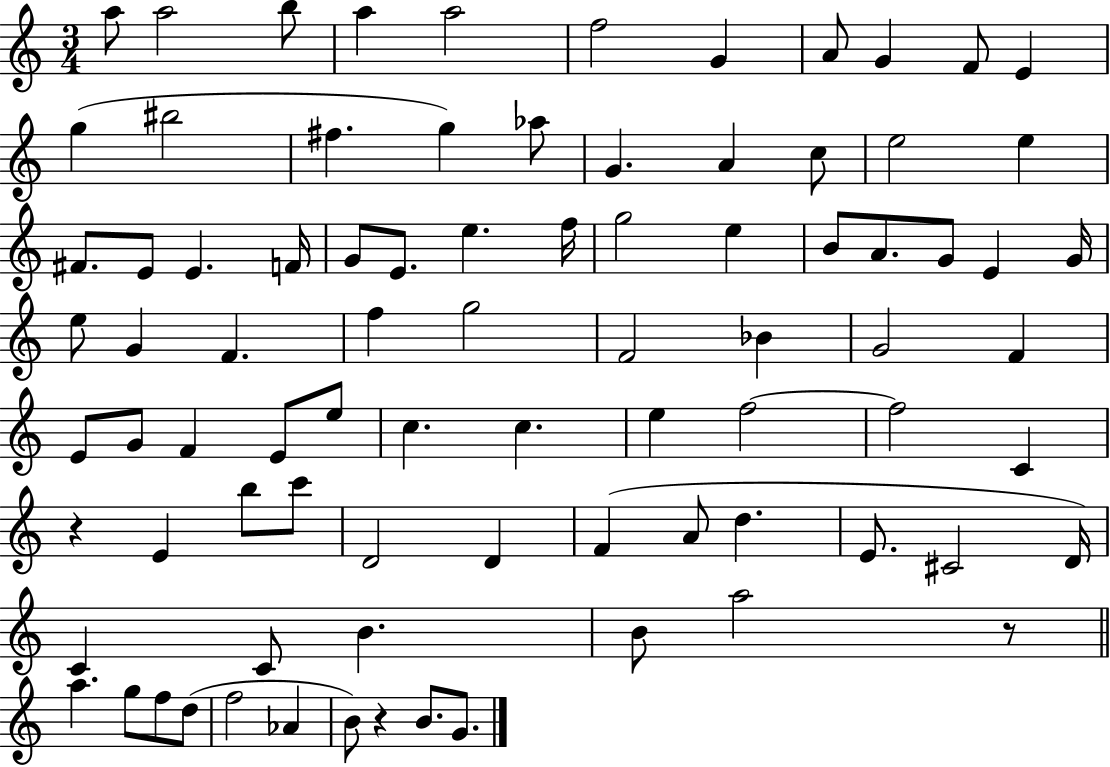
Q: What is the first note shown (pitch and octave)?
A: A5